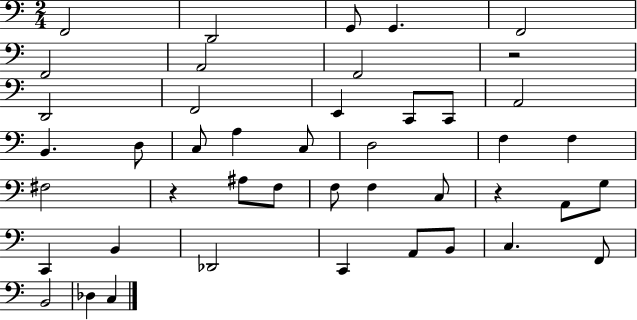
F2/h D2/h G2/e G2/q. F2/h F2/h A2/h F2/h R/h D2/h F2/h E2/q C2/e C2/e A2/h B2/q. D3/e C3/e A3/q C3/e D3/h F3/q F3/q F#3/h R/q A#3/e F3/e F3/e F3/q C3/e R/q A2/e G3/e C2/q B2/q Db2/h C2/q A2/e B2/e C3/q. F2/e B2/h Db3/q C3/q